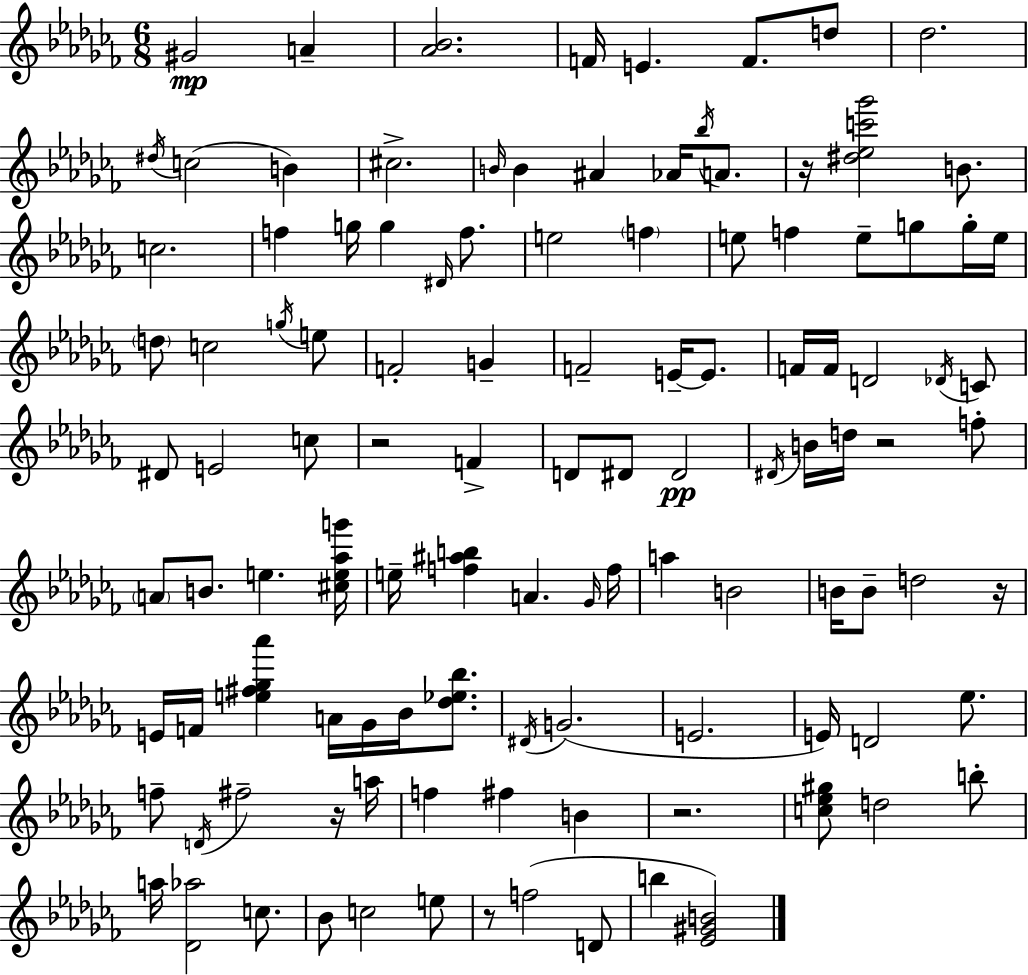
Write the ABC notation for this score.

X:1
T:
M:6/8
L:1/8
K:Abm
!mp!^G4 !tenuto!=A2 | [AB]6 | =F/2 =E3 =F3/2 =d | d6 |
{/^d/2} (=c4 =B2) | !accent!^c6 | {=B/2} =B2 ^A2 _A/2 {/_b/2} =A3/2 | z/2 [^de=c'g']4 =B3/2 |
=c6 | =f2 =g/2 =g2 {^D/2} =f3/2 | =e4 =f2 | =e =f2 !tenuto!=e =g .=g/2 =e/2 |
=d =c4 {/=g/2} =e | .=F4 !tenuto!=G2 | !tenuto!=F4 !tenuto!=E/2- =E3/2 | =F/2 =F/2 =D4 {/_D/2} =C |
^D =E4 =c | z4 !accent!=F2 | =D ^D !pp!^D4 | {/^D/2} =B/2 =d/2 z4 .=f |
=A =B3/2 =e3 [^c=e_a=g']/2 | !tenuto!=e/2 [=f^a=b]2 =A3 {G/2} =f/2 | =a2 =B4 | =B/2 !tenuto!=B =d4 z/2 |
=E/2 =F/2 [=e^fga']2 =A/2 G/2 B/2 [d_eb]3/2 | {/^D/2} (=G6 | =E6 | =E/2) =D4 _e3/2 |
!tenuto!=f {/=D/2} !tenuto!^f4 z/2 =a/2 | =f2 ^f2 =B2 | z6 | [=ce^g] =d4 .=b |
=a/2 [D_a]4 =c3/2 | B =c4 =e | z (=f4 =D | =b2 [E^G=B]4) |]